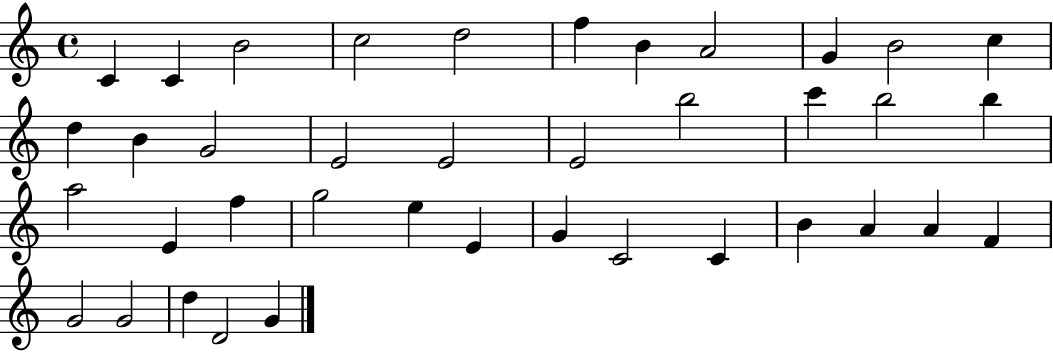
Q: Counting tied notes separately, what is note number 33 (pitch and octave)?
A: A4